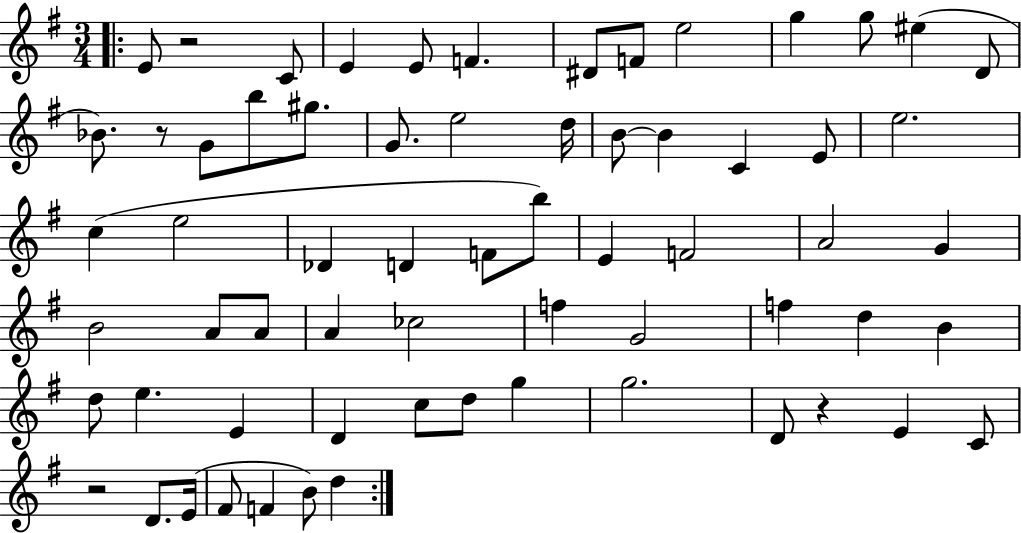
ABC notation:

X:1
T:
M:3/4
L:1/8
K:G
|: E z4 C | E2 E =F3 | ^D =F e4 | g2 g (^e2 D |
_B3/2) z G =b ^g3/2 | G3/2 e4 d/2 | B- B2 C2 E | e6 |
(c2 e4 | _D2 =D2 =F b) | E2 =F4 | A4 G2 |
B4 A A | A2 _c4 | =f2 G4 | =f2 d2 B2 |
d e3 E2 | D2 c d g2 | g6 | D z2 E2 C |
z4 D3/2 (E/2 | F =F2 B) d2 :|